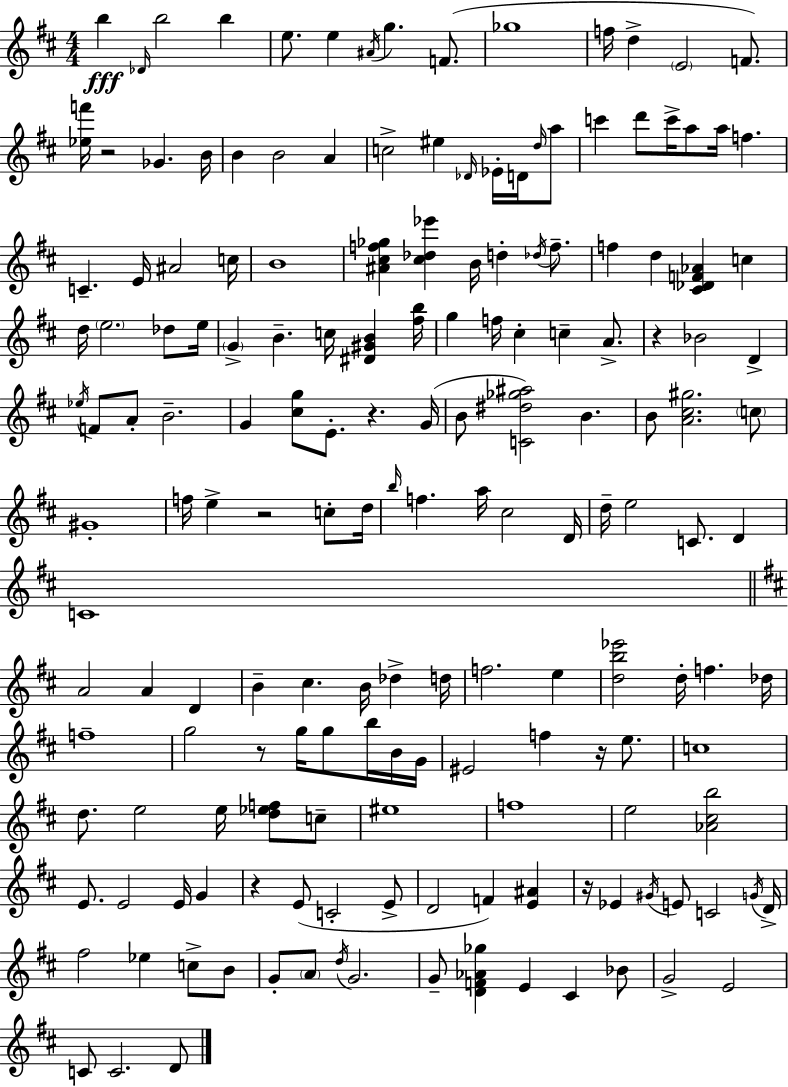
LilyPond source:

{
  \clef treble
  \numericTimeSignature
  \time 4/4
  \key d \major
  b''4\fff \grace { des'16 } b''2 b''4 | e''8. e''4 \acciaccatura { ais'16 } g''4. f'8.( | ges''1 | f''16 d''4-> \parenthesize e'2 f'8.) | \break <ees'' f'''>16 r2 ges'4. b'16 | b'4 b'2 a'4 | c''2-> eis''4 \grace { des'16 } ees'16-. d'16 \grace { d''16 } a''8 | c'''4 d'''8 c'''16-> a''8 a''16 f''4. | \break c'4.-- e'16 ais'2 c''16 | b'1 | <ais' cis'' f'' ges''>4 <cis'' des'' ees'''>4 b'16 d''4-. \acciaccatura { des''16 } f''8.-- | f''4 d''4 <cis' des' f' aes'>4 c''4 | \break d''16 \parenthesize e''2. des''8 e''16 | \parenthesize g'4-> b'4.-- c''16 <dis' gis' b'>4 <fis'' b''>16 | g''4 f''16 cis''4-. c''4-- a'8.-> | r4 bes'2 d'4-> | \break \acciaccatura { ees''16 } f'8 a'8-. b'2.-- | g'4 <cis'' g''>8 e'8.-. r4. g'16( | b'8 <c' dis'' ges'' ais''>2) b'4. | b'8 <a' cis'' gis''>2. \parenthesize c''8 | \break gis'1-. | f''16 e''4-> r2 c''8-. d''16 | \grace { b''16 } f''4. a''16 cis''2 d'16 | d''16-- e''2 c'8. d'4 | \break c'1 | \bar "||" \break \key b \minor a'2 a'4 d'4 | b'4-- cis''4. b'16 des''4-> d''16 | f''2. e''4 | <d'' b'' ees'''>2 d''16-. f''4. des''16 | \break f''1-- | g''2 r8 g''16 g''8 b''16 b'16 g'16 | eis'2 f''4 r16 e''8. | c''1 | \break d''8. e''2 e''16 <d'' ees'' f''>8 c''8-- | eis''1 | f''1 | e''2 <aes' cis'' b''>2 | \break e'8. e'2 e'16 g'4 | r4 e'8( c'2-. e'8-> | d'2 f'4) <e' ais'>4 | r16 ees'4 \acciaccatura { gis'16 } e'8 c'2 \acciaccatura { g'16 } d'16-> | \break fis''2 ees''4 c''8-> b'8 | g'8-. \parenthesize a'8 \acciaccatura { d''16 } g'2. | g'8-- <d' f' aes' ges''>4 e'4 cis'4 bes'8 | g'2-> e'2 | \break c'8 c'2. d'8 | \bar "|."
}